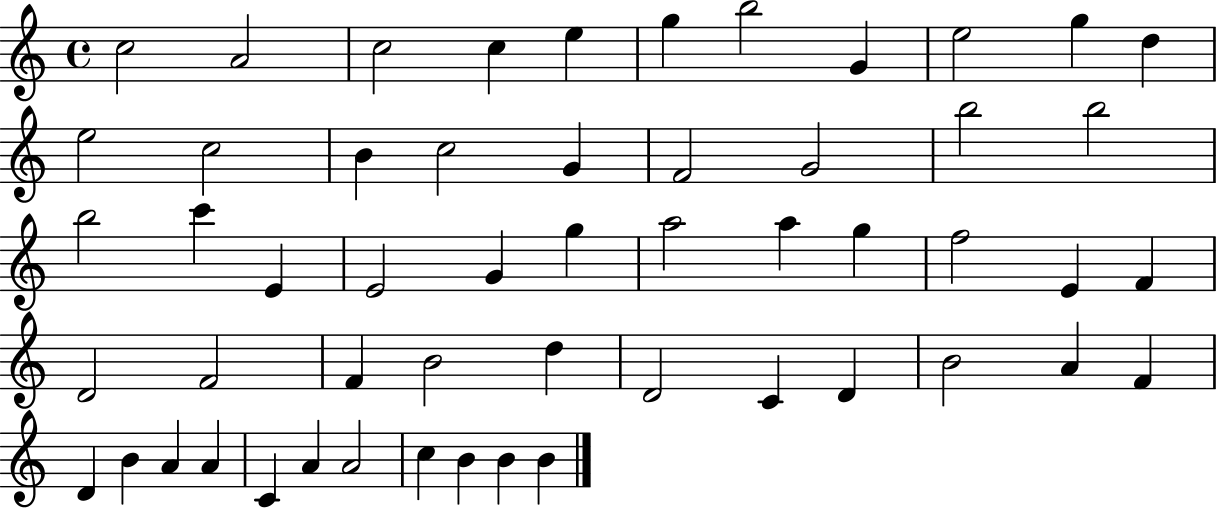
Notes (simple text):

C5/h A4/h C5/h C5/q E5/q G5/q B5/h G4/q E5/h G5/q D5/q E5/h C5/h B4/q C5/h G4/q F4/h G4/h B5/h B5/h B5/h C6/q E4/q E4/h G4/q G5/q A5/h A5/q G5/q F5/h E4/q F4/q D4/h F4/h F4/q B4/h D5/q D4/h C4/q D4/q B4/h A4/q F4/q D4/q B4/q A4/q A4/q C4/q A4/q A4/h C5/q B4/q B4/q B4/q